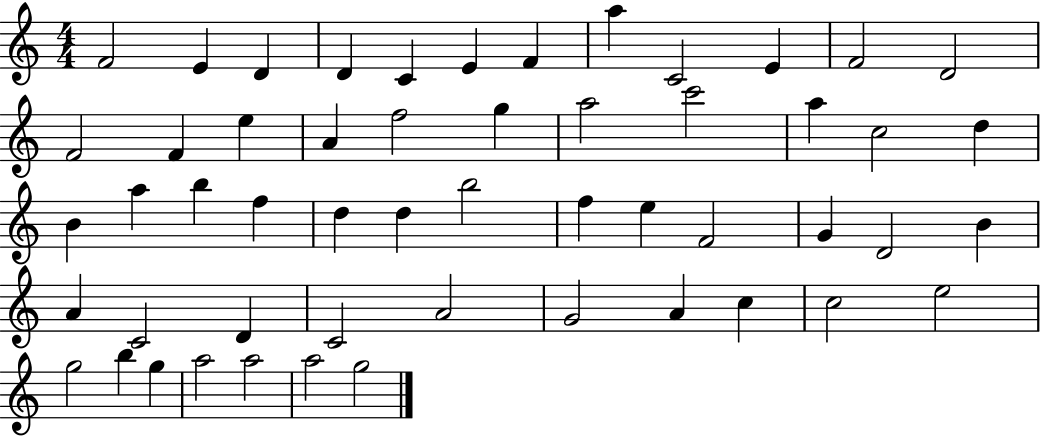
F4/h E4/q D4/q D4/q C4/q E4/q F4/q A5/q C4/h E4/q F4/h D4/h F4/h F4/q E5/q A4/q F5/h G5/q A5/h C6/h A5/q C5/h D5/q B4/q A5/q B5/q F5/q D5/q D5/q B5/h F5/q E5/q F4/h G4/q D4/h B4/q A4/q C4/h D4/q C4/h A4/h G4/h A4/q C5/q C5/h E5/h G5/h B5/q G5/q A5/h A5/h A5/h G5/h